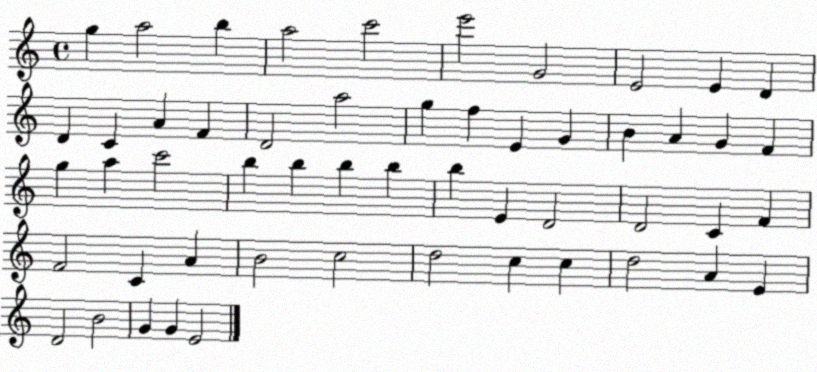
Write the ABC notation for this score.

X:1
T:
M:C
L:1/8
K:C
g2 a4 b2 | a4 c'4 | e'4 G4 | E4 E2 D2 |
D2 C2 A2 F2 | D4 a4 | g2 f2 E2 G2 | B2 A2 G2 F2 |
g2 a2 c'4 | b2 b2 b2 b2 | b2 E2 D4 | D4 C2 F2 |
F4 C2 A2 | B4 c4 | d4 c2 c2 | d4 A2 E2 |
D4 B4 | G2 G2 E4 |]